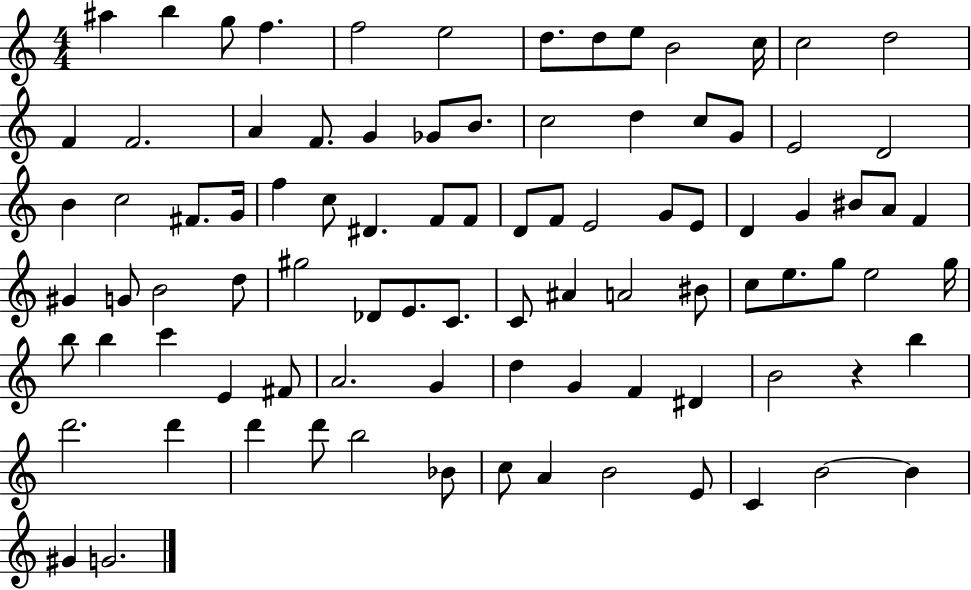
{
  \clef treble
  \numericTimeSignature
  \time 4/4
  \key c \major
  ais''4 b''4 g''8 f''4. | f''2 e''2 | d''8. d''8 e''8 b'2 c''16 | c''2 d''2 | \break f'4 f'2. | a'4 f'8. g'4 ges'8 b'8. | c''2 d''4 c''8 g'8 | e'2 d'2 | \break b'4 c''2 fis'8. g'16 | f''4 c''8 dis'4. f'8 f'8 | d'8 f'8 e'2 g'8 e'8 | d'4 g'4 bis'8 a'8 f'4 | \break gis'4 g'8 b'2 d''8 | gis''2 des'8 e'8. c'8. | c'8 ais'4 a'2 bis'8 | c''8 e''8. g''8 e''2 g''16 | \break b''8 b''4 c'''4 e'4 fis'8 | a'2. g'4 | d''4 g'4 f'4 dis'4 | b'2 r4 b''4 | \break d'''2. d'''4 | d'''4 d'''8 b''2 bes'8 | c''8 a'4 b'2 e'8 | c'4 b'2~ b'4 | \break gis'4 g'2. | \bar "|."
}